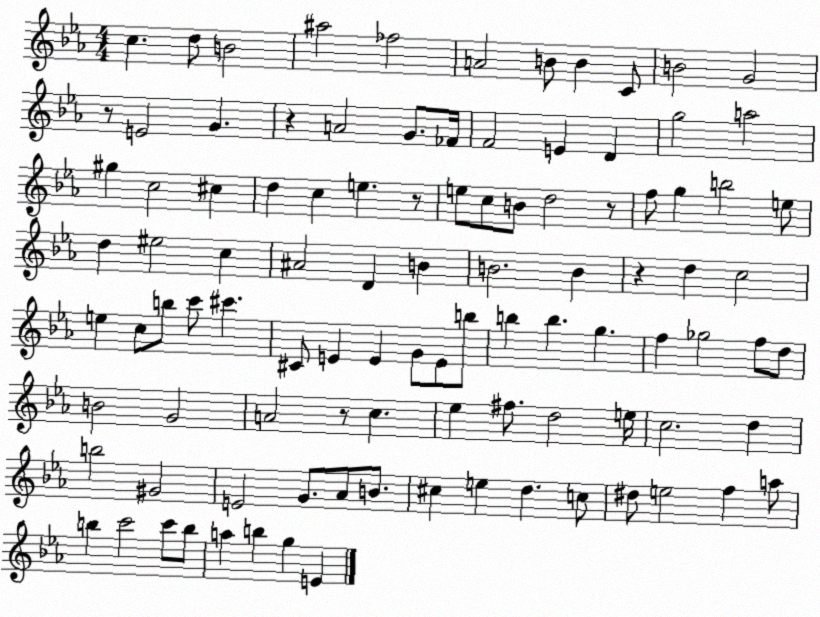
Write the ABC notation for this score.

X:1
T:
M:4/4
L:1/8
K:Eb
c3 d =B4 | ^a4 _f4 | =A4 =B =B2 C | =B4 G4 |
z =E4 G3 | z2 =A4 G3/2 _F/2 | F4 =E2 D2 | g4 =a4 |
^g2 c4 ^c2 | d2 c2 =e3 z | =e c =B d4 z | f g2 =b4 =e |
d2 ^e4 c2 | ^A4 D2 =B2 | =B6 =B2 | z2 d2 c4 |
=e2 c =b c' ^c'3 | ^C =E2 =E2 G =E =b | =b2 =b3 g3 | f2 _g4 f d |
=B4 G4 | =A4 z c3 | e2 ^f3/2 d4 =e/2 | c6 d2 |
=b4 ^G4 | =E4 G3/2 A =B3/2 | ^c2 =e2 d3 =c | ^d =e4 f2 =a |
=b2 c'4 c' =b | =a2 =b2 g2 =E2 |]